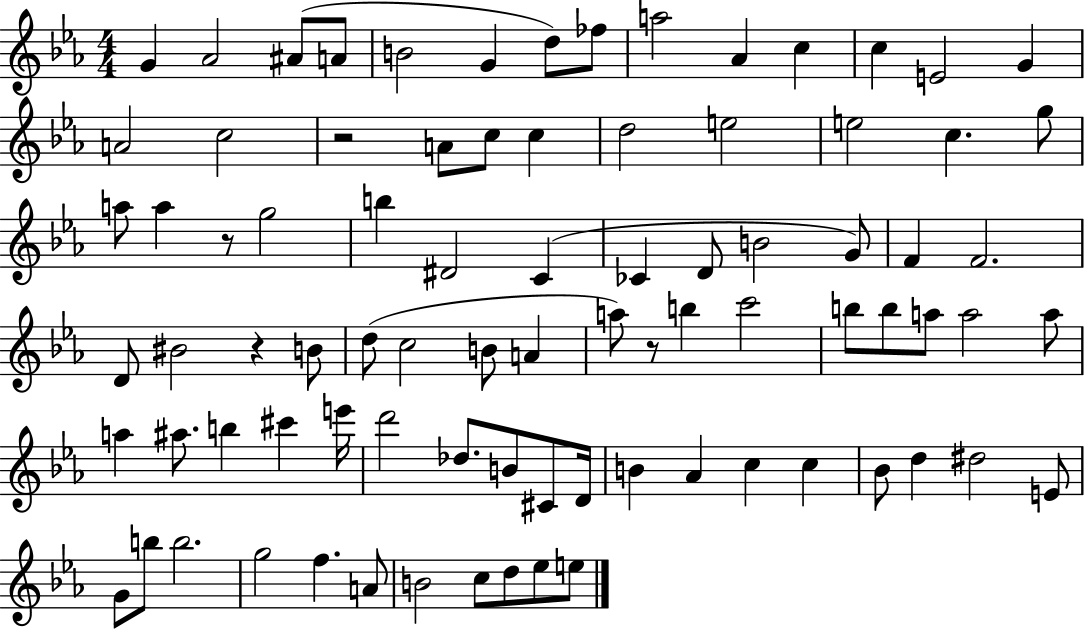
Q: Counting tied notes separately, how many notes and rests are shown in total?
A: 84